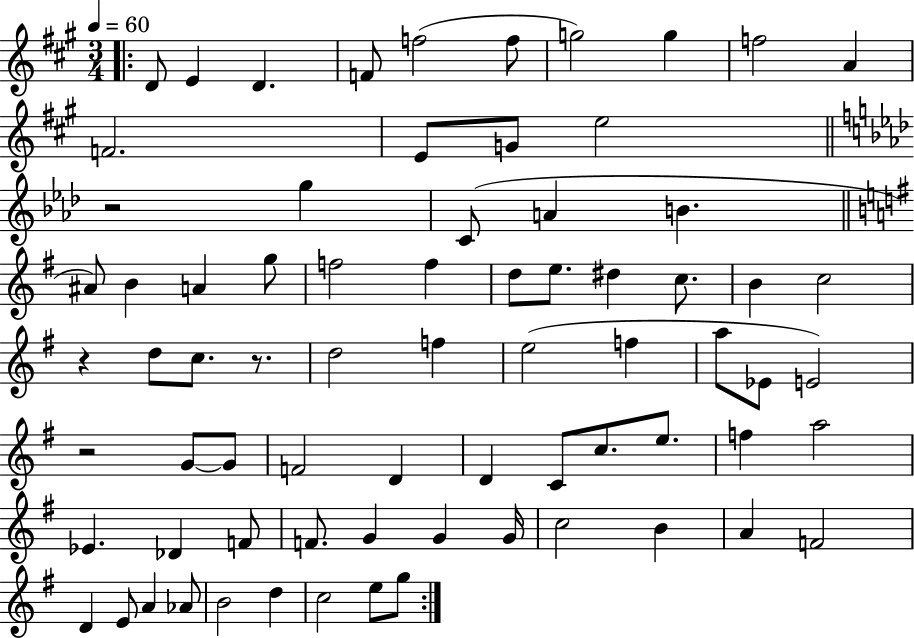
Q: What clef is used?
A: treble